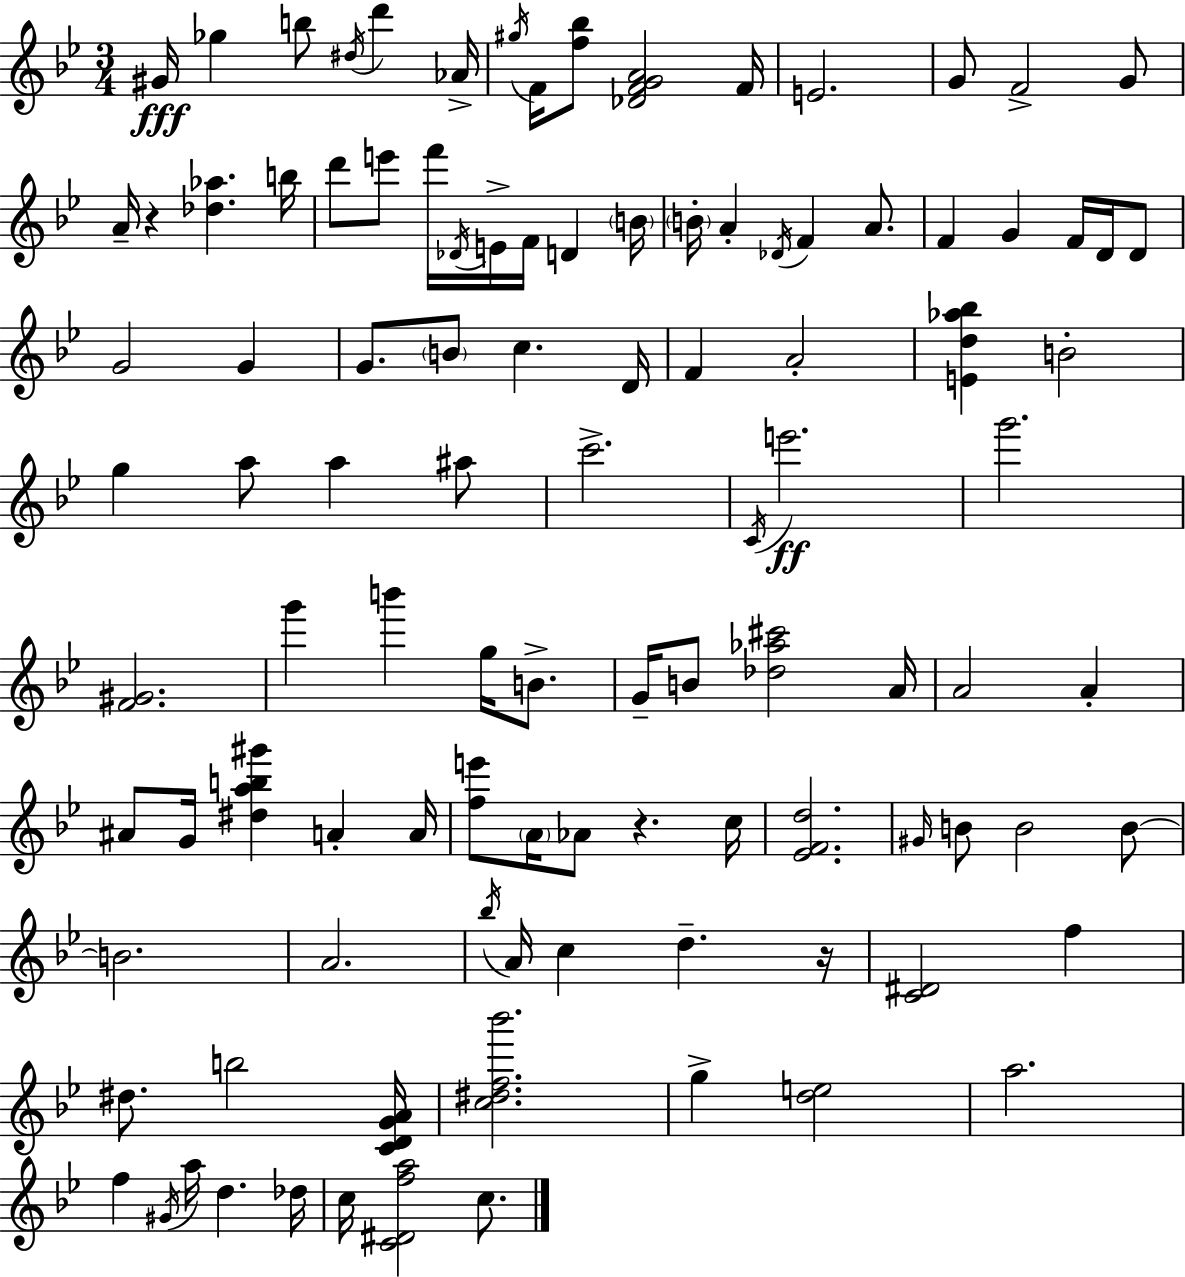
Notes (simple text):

G#4/s Gb5/q B5/e {D#5/s} D6/q Ab4/s {G#5/s} F4/s [F5,Bb5]/e [Db4,F4,G4,A4]/h F4/s E4/h. G4/e F4/h G4/e A4/s R/q [Db5,Ab5]/q. B5/s D6/e E6/e F6/s {Db4/s} E4/s F4/s D4/q B4/s B4/s A4/q {Db4/s} F4/q A4/e. F4/q G4/q F4/s D4/s D4/e G4/h G4/q G4/e. B4/e C5/q. D4/s F4/q A4/h [E4,D5,Ab5,Bb5]/q B4/h G5/q A5/e A5/q A#5/e C6/h. {C4/s} E6/h. G6/h. [F4,G#4]/h. G6/q B6/q G5/s B4/e. G4/s B4/e [Db5,Ab5,C#6]/h A4/s A4/h A4/q A#4/e G4/s [D#5,A5,B5,G#6]/q A4/q A4/s [F5,E6]/e A4/s Ab4/e R/q. C5/s [Eb4,F4,D5]/h. {G#4/s} B4/e B4/h B4/e B4/h. A4/h. {Bb5/s} A4/s C5/q D5/q. R/s [C4,D#4]/h F5/q D#5/e. B5/h [C4,D4,G4,A4]/s [C5,D#5,F5,Bb6]/h. G5/q [D5,E5]/h A5/h. F5/q {G#4/s} A5/s D5/q. Db5/s C5/s [C4,D#4,F5,A5]/h C5/e.